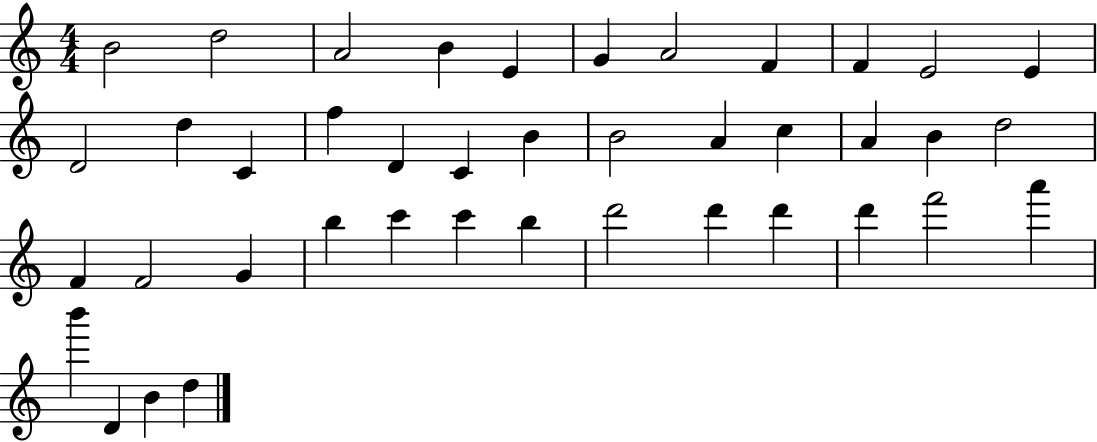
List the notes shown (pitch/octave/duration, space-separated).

B4/h D5/h A4/h B4/q E4/q G4/q A4/h F4/q F4/q E4/h E4/q D4/h D5/q C4/q F5/q D4/q C4/q B4/q B4/h A4/q C5/q A4/q B4/q D5/h F4/q F4/h G4/q B5/q C6/q C6/q B5/q D6/h D6/q D6/q D6/q F6/h A6/q B6/q D4/q B4/q D5/q